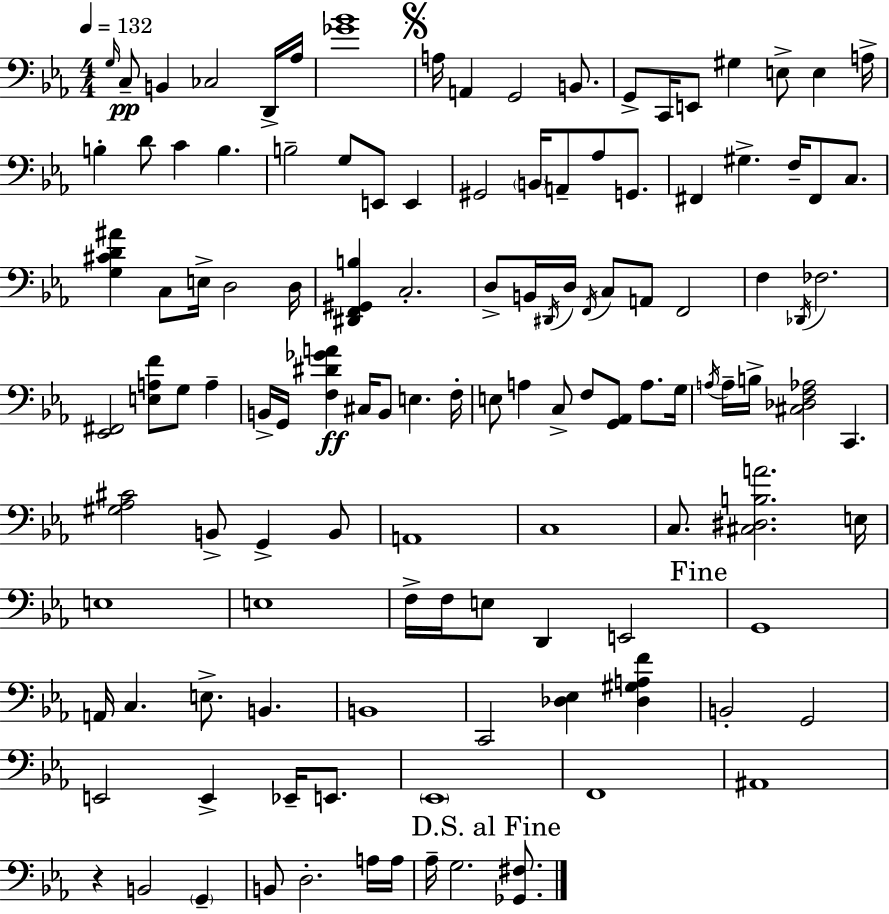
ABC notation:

X:1
T:
M:4/4
L:1/8
Q:1/4=132
K:Eb clef=bass
{G,/2} !pp!!tenuto!C, =B,,2 _C,4 !accent!D,,/2 A,/2 | [_GB]8 !segno!| =A,/2 =A,,2 G,,4 =B,,3/2 | !accent!G,, C,,/2 =E,, ^G,2 !accent!=E, =E,2 !accent!=A,/2 |
.=B,2 D C2 =B,3 | !tenuto!=B,4 G, =E,, =E,,2 | ^G,,4 =B,,/2 !tenuto!=A,, _A, =G,,3/2 | ^F,,2 !accent!^G,3 !tenuto!=F,/2 ^F,, C,3/2 |
[G,^CD^A]2 =C, !accent!=E,/2 D,4 D,/2 | [^D,,F,,^G,,=B,]2 .C,6 | !accent!D, =B,,/2 {/^D,,/2} =D,/2 {/F,,/2} C, =A,, F,,4 | F,2 {/_D,,/2} _F,6 |
[E,,^F,,]4 [=E,=A,=F] G, !tenuto!=A,2 | !accent!=B,,/2 G,,/2 !ff![F,^D_G=A]2 ^C,/2 =B,, =E,3 .F,/2 | =E, =A,2 !accent!C, F, [G,,_A,,] =A,3/2 G,/2 | {/=A,/2} !tenuto!=A,/2 !accent!=B,/2 [^C,_D,F,_A,]4 =C,,3 |
[^G,A,^C]4 !accent!=B,, !accent!=G,,2 =B,, | =A,,8 | C,8 | C,3/2 [^C,^D,=B,=A]6 =E,/2 |
=E,8 | =E,8 | !accent!F,/2 F,/2 =E, D,,2 =E,,4 "^Fine"| G,,8 |
=A,,/2 C,3 !accent!=E,3/2 =B,,3 | =B,,8 | C,,4 [_D,E,]2 [_D,^G,=A,F]2 | .=B,,4 G,,4 |
=E,,4 !accent!=E,,2 !tenuto!_E,,/2 =E,,3/2 | E,,8 | F,,8 | ^A,,8 |
z2 =B,,4 !tenuto!G,,2 | =B,, .D,6 =A,/2 =A,/2 | !tenuto!A,/2 G,6 [_G,,^F,]3/2 "^D.S. al Fine"|]